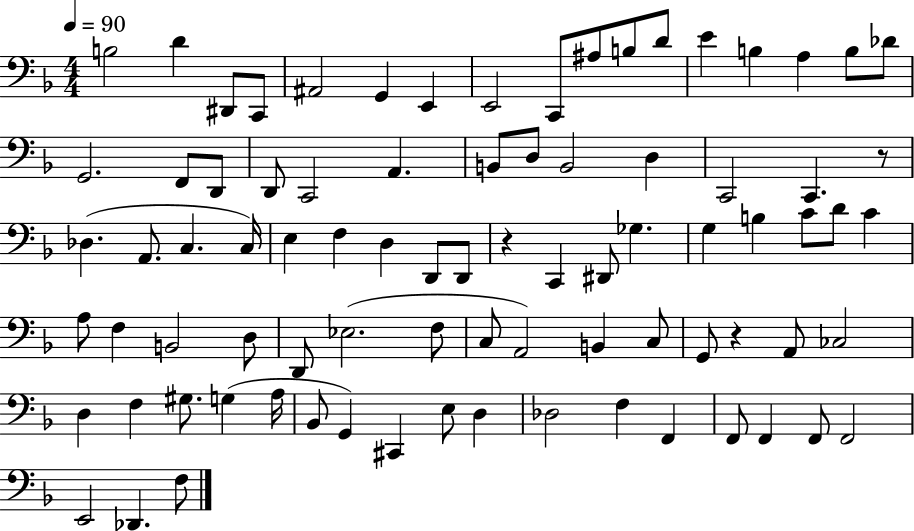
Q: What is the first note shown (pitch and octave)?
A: B3